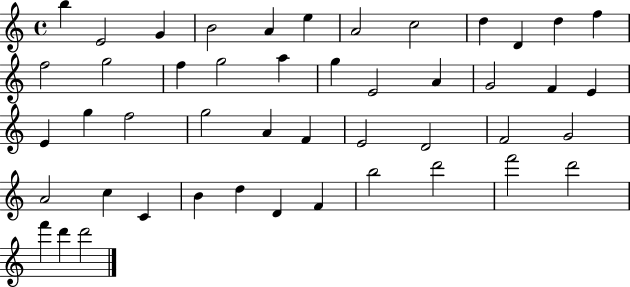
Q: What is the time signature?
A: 4/4